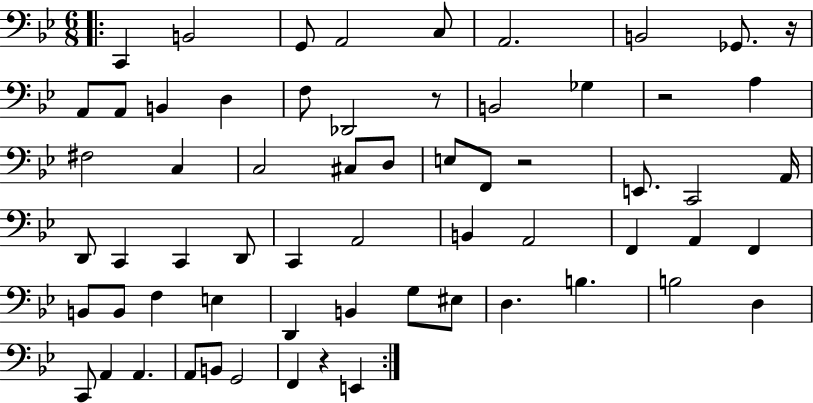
C2/q B2/h G2/e A2/h C3/e A2/h. B2/h Gb2/e. R/s A2/e A2/e B2/q D3/q F3/e Db2/h R/e B2/h Gb3/q R/h A3/q F#3/h C3/q C3/h C#3/e D3/e E3/e F2/e R/h E2/e. C2/h A2/s D2/e C2/q C2/q D2/e C2/q A2/h B2/q A2/h F2/q A2/q F2/q B2/e B2/e F3/q E3/q D2/q B2/q G3/e E#3/e D3/q. B3/q. B3/h D3/q C2/e A2/q A2/q. A2/e B2/e G2/h F2/q R/q E2/q